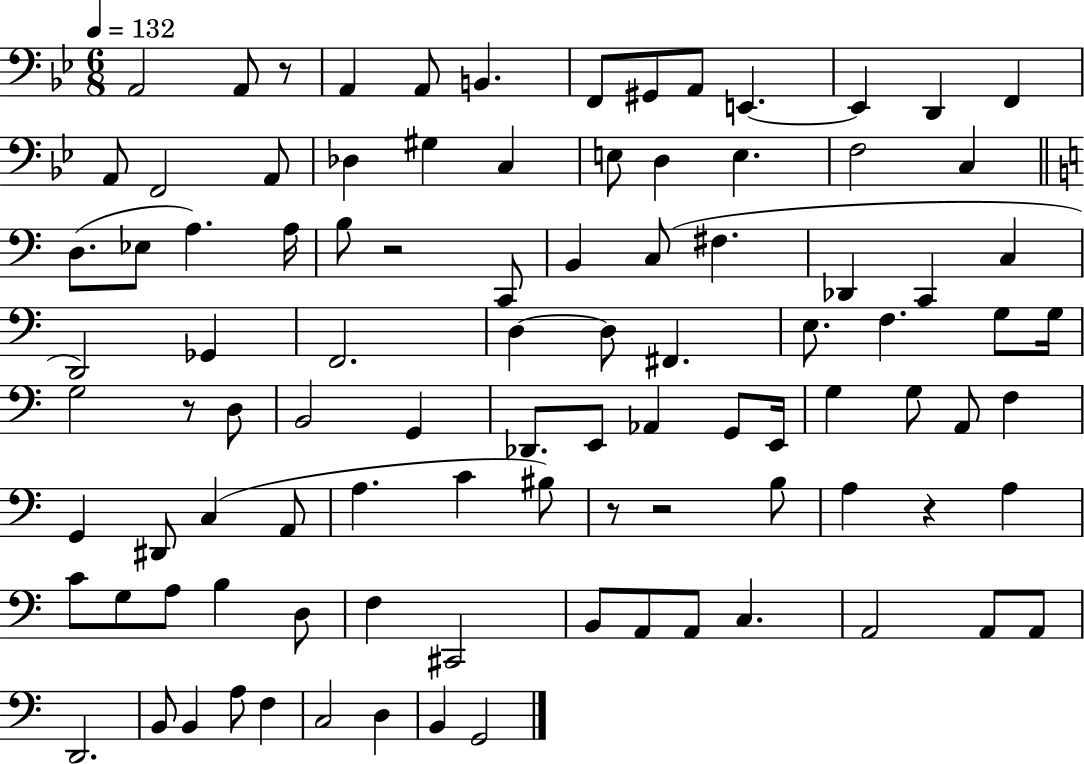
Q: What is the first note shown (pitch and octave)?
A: A2